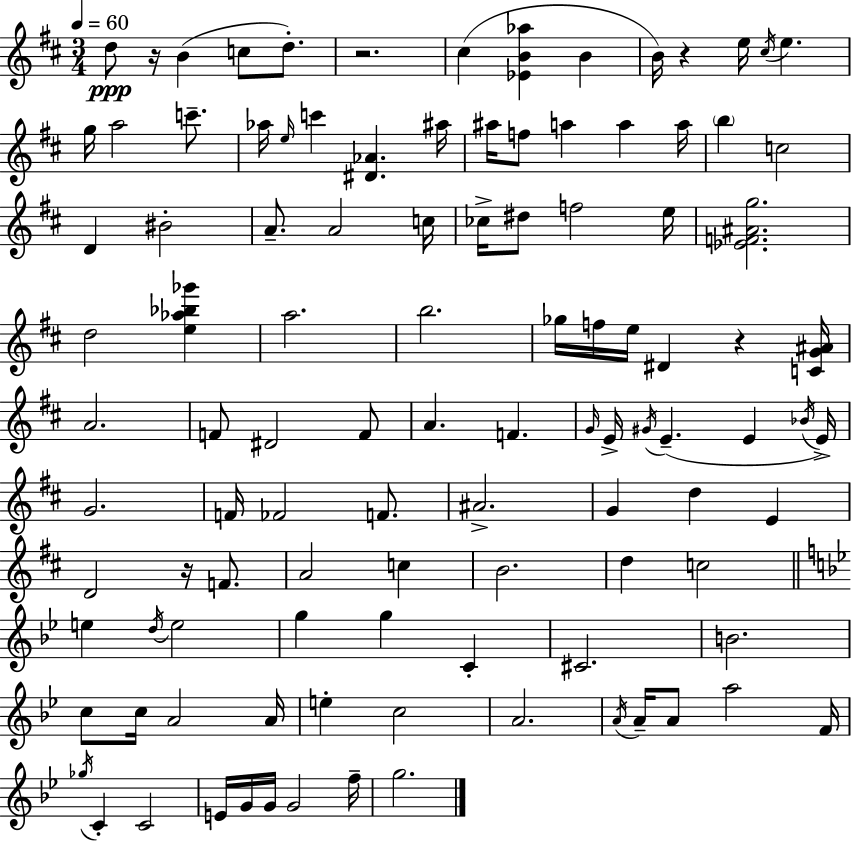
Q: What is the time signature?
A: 3/4